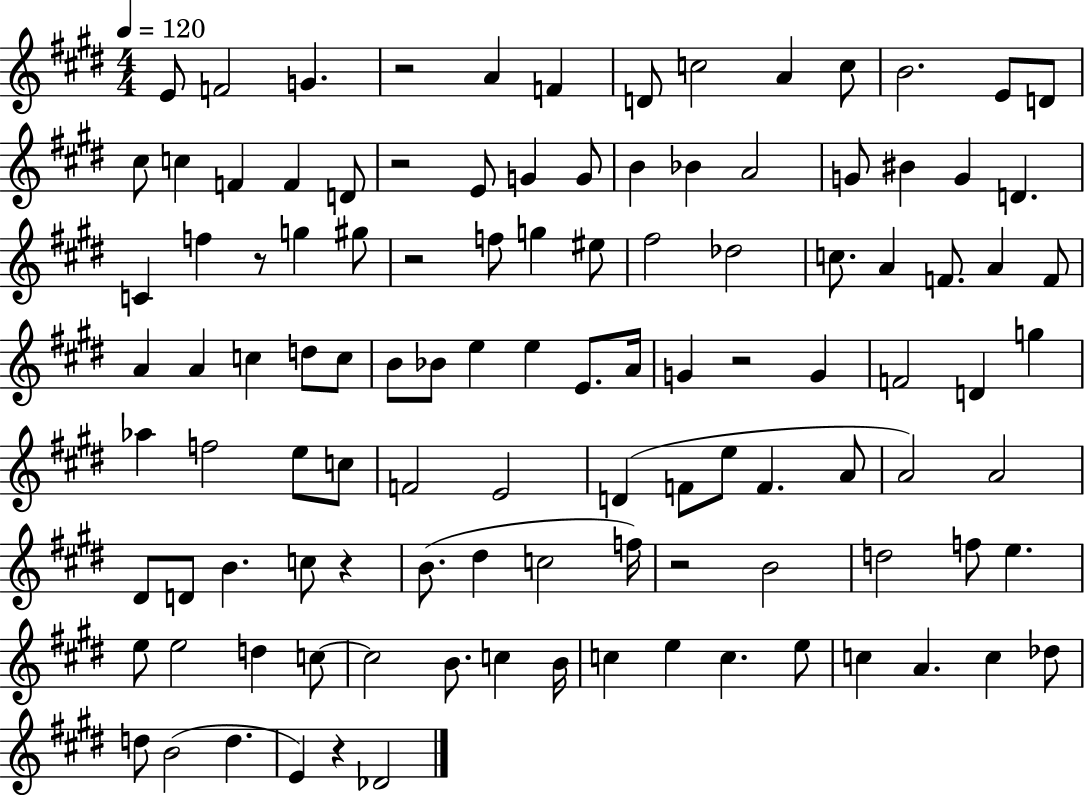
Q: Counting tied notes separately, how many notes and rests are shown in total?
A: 111